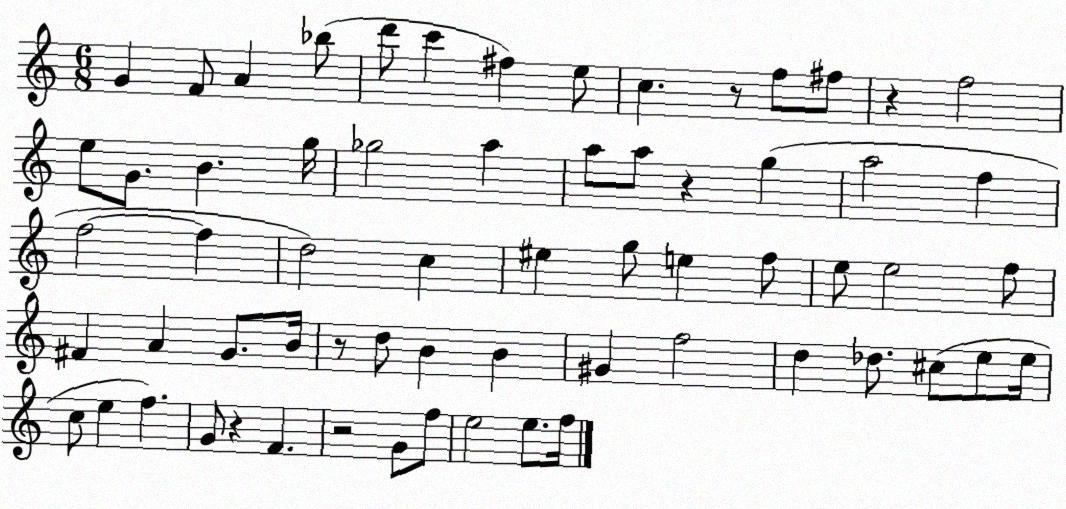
X:1
T:
M:6/8
L:1/8
K:C
G2 F A2 (_b | d' c'2 ^f2) e | c3 z f ^f | z2 f4 |
e G3/2 B3 g/2 | _g4 a2 | a a z2 (g2 | a4 f2 |
f4- f2 | d4) c2 | ^e2 g =e2 f | e e4 f |
^F2 A2 G3/2 B/2 | z d B2 B2 | ^G2 f4 | d2 _d3/2 (^c e e/2 |
c e2 f3) | G z2 F3 | z4 G f | e4 e3/2 f/2 |]